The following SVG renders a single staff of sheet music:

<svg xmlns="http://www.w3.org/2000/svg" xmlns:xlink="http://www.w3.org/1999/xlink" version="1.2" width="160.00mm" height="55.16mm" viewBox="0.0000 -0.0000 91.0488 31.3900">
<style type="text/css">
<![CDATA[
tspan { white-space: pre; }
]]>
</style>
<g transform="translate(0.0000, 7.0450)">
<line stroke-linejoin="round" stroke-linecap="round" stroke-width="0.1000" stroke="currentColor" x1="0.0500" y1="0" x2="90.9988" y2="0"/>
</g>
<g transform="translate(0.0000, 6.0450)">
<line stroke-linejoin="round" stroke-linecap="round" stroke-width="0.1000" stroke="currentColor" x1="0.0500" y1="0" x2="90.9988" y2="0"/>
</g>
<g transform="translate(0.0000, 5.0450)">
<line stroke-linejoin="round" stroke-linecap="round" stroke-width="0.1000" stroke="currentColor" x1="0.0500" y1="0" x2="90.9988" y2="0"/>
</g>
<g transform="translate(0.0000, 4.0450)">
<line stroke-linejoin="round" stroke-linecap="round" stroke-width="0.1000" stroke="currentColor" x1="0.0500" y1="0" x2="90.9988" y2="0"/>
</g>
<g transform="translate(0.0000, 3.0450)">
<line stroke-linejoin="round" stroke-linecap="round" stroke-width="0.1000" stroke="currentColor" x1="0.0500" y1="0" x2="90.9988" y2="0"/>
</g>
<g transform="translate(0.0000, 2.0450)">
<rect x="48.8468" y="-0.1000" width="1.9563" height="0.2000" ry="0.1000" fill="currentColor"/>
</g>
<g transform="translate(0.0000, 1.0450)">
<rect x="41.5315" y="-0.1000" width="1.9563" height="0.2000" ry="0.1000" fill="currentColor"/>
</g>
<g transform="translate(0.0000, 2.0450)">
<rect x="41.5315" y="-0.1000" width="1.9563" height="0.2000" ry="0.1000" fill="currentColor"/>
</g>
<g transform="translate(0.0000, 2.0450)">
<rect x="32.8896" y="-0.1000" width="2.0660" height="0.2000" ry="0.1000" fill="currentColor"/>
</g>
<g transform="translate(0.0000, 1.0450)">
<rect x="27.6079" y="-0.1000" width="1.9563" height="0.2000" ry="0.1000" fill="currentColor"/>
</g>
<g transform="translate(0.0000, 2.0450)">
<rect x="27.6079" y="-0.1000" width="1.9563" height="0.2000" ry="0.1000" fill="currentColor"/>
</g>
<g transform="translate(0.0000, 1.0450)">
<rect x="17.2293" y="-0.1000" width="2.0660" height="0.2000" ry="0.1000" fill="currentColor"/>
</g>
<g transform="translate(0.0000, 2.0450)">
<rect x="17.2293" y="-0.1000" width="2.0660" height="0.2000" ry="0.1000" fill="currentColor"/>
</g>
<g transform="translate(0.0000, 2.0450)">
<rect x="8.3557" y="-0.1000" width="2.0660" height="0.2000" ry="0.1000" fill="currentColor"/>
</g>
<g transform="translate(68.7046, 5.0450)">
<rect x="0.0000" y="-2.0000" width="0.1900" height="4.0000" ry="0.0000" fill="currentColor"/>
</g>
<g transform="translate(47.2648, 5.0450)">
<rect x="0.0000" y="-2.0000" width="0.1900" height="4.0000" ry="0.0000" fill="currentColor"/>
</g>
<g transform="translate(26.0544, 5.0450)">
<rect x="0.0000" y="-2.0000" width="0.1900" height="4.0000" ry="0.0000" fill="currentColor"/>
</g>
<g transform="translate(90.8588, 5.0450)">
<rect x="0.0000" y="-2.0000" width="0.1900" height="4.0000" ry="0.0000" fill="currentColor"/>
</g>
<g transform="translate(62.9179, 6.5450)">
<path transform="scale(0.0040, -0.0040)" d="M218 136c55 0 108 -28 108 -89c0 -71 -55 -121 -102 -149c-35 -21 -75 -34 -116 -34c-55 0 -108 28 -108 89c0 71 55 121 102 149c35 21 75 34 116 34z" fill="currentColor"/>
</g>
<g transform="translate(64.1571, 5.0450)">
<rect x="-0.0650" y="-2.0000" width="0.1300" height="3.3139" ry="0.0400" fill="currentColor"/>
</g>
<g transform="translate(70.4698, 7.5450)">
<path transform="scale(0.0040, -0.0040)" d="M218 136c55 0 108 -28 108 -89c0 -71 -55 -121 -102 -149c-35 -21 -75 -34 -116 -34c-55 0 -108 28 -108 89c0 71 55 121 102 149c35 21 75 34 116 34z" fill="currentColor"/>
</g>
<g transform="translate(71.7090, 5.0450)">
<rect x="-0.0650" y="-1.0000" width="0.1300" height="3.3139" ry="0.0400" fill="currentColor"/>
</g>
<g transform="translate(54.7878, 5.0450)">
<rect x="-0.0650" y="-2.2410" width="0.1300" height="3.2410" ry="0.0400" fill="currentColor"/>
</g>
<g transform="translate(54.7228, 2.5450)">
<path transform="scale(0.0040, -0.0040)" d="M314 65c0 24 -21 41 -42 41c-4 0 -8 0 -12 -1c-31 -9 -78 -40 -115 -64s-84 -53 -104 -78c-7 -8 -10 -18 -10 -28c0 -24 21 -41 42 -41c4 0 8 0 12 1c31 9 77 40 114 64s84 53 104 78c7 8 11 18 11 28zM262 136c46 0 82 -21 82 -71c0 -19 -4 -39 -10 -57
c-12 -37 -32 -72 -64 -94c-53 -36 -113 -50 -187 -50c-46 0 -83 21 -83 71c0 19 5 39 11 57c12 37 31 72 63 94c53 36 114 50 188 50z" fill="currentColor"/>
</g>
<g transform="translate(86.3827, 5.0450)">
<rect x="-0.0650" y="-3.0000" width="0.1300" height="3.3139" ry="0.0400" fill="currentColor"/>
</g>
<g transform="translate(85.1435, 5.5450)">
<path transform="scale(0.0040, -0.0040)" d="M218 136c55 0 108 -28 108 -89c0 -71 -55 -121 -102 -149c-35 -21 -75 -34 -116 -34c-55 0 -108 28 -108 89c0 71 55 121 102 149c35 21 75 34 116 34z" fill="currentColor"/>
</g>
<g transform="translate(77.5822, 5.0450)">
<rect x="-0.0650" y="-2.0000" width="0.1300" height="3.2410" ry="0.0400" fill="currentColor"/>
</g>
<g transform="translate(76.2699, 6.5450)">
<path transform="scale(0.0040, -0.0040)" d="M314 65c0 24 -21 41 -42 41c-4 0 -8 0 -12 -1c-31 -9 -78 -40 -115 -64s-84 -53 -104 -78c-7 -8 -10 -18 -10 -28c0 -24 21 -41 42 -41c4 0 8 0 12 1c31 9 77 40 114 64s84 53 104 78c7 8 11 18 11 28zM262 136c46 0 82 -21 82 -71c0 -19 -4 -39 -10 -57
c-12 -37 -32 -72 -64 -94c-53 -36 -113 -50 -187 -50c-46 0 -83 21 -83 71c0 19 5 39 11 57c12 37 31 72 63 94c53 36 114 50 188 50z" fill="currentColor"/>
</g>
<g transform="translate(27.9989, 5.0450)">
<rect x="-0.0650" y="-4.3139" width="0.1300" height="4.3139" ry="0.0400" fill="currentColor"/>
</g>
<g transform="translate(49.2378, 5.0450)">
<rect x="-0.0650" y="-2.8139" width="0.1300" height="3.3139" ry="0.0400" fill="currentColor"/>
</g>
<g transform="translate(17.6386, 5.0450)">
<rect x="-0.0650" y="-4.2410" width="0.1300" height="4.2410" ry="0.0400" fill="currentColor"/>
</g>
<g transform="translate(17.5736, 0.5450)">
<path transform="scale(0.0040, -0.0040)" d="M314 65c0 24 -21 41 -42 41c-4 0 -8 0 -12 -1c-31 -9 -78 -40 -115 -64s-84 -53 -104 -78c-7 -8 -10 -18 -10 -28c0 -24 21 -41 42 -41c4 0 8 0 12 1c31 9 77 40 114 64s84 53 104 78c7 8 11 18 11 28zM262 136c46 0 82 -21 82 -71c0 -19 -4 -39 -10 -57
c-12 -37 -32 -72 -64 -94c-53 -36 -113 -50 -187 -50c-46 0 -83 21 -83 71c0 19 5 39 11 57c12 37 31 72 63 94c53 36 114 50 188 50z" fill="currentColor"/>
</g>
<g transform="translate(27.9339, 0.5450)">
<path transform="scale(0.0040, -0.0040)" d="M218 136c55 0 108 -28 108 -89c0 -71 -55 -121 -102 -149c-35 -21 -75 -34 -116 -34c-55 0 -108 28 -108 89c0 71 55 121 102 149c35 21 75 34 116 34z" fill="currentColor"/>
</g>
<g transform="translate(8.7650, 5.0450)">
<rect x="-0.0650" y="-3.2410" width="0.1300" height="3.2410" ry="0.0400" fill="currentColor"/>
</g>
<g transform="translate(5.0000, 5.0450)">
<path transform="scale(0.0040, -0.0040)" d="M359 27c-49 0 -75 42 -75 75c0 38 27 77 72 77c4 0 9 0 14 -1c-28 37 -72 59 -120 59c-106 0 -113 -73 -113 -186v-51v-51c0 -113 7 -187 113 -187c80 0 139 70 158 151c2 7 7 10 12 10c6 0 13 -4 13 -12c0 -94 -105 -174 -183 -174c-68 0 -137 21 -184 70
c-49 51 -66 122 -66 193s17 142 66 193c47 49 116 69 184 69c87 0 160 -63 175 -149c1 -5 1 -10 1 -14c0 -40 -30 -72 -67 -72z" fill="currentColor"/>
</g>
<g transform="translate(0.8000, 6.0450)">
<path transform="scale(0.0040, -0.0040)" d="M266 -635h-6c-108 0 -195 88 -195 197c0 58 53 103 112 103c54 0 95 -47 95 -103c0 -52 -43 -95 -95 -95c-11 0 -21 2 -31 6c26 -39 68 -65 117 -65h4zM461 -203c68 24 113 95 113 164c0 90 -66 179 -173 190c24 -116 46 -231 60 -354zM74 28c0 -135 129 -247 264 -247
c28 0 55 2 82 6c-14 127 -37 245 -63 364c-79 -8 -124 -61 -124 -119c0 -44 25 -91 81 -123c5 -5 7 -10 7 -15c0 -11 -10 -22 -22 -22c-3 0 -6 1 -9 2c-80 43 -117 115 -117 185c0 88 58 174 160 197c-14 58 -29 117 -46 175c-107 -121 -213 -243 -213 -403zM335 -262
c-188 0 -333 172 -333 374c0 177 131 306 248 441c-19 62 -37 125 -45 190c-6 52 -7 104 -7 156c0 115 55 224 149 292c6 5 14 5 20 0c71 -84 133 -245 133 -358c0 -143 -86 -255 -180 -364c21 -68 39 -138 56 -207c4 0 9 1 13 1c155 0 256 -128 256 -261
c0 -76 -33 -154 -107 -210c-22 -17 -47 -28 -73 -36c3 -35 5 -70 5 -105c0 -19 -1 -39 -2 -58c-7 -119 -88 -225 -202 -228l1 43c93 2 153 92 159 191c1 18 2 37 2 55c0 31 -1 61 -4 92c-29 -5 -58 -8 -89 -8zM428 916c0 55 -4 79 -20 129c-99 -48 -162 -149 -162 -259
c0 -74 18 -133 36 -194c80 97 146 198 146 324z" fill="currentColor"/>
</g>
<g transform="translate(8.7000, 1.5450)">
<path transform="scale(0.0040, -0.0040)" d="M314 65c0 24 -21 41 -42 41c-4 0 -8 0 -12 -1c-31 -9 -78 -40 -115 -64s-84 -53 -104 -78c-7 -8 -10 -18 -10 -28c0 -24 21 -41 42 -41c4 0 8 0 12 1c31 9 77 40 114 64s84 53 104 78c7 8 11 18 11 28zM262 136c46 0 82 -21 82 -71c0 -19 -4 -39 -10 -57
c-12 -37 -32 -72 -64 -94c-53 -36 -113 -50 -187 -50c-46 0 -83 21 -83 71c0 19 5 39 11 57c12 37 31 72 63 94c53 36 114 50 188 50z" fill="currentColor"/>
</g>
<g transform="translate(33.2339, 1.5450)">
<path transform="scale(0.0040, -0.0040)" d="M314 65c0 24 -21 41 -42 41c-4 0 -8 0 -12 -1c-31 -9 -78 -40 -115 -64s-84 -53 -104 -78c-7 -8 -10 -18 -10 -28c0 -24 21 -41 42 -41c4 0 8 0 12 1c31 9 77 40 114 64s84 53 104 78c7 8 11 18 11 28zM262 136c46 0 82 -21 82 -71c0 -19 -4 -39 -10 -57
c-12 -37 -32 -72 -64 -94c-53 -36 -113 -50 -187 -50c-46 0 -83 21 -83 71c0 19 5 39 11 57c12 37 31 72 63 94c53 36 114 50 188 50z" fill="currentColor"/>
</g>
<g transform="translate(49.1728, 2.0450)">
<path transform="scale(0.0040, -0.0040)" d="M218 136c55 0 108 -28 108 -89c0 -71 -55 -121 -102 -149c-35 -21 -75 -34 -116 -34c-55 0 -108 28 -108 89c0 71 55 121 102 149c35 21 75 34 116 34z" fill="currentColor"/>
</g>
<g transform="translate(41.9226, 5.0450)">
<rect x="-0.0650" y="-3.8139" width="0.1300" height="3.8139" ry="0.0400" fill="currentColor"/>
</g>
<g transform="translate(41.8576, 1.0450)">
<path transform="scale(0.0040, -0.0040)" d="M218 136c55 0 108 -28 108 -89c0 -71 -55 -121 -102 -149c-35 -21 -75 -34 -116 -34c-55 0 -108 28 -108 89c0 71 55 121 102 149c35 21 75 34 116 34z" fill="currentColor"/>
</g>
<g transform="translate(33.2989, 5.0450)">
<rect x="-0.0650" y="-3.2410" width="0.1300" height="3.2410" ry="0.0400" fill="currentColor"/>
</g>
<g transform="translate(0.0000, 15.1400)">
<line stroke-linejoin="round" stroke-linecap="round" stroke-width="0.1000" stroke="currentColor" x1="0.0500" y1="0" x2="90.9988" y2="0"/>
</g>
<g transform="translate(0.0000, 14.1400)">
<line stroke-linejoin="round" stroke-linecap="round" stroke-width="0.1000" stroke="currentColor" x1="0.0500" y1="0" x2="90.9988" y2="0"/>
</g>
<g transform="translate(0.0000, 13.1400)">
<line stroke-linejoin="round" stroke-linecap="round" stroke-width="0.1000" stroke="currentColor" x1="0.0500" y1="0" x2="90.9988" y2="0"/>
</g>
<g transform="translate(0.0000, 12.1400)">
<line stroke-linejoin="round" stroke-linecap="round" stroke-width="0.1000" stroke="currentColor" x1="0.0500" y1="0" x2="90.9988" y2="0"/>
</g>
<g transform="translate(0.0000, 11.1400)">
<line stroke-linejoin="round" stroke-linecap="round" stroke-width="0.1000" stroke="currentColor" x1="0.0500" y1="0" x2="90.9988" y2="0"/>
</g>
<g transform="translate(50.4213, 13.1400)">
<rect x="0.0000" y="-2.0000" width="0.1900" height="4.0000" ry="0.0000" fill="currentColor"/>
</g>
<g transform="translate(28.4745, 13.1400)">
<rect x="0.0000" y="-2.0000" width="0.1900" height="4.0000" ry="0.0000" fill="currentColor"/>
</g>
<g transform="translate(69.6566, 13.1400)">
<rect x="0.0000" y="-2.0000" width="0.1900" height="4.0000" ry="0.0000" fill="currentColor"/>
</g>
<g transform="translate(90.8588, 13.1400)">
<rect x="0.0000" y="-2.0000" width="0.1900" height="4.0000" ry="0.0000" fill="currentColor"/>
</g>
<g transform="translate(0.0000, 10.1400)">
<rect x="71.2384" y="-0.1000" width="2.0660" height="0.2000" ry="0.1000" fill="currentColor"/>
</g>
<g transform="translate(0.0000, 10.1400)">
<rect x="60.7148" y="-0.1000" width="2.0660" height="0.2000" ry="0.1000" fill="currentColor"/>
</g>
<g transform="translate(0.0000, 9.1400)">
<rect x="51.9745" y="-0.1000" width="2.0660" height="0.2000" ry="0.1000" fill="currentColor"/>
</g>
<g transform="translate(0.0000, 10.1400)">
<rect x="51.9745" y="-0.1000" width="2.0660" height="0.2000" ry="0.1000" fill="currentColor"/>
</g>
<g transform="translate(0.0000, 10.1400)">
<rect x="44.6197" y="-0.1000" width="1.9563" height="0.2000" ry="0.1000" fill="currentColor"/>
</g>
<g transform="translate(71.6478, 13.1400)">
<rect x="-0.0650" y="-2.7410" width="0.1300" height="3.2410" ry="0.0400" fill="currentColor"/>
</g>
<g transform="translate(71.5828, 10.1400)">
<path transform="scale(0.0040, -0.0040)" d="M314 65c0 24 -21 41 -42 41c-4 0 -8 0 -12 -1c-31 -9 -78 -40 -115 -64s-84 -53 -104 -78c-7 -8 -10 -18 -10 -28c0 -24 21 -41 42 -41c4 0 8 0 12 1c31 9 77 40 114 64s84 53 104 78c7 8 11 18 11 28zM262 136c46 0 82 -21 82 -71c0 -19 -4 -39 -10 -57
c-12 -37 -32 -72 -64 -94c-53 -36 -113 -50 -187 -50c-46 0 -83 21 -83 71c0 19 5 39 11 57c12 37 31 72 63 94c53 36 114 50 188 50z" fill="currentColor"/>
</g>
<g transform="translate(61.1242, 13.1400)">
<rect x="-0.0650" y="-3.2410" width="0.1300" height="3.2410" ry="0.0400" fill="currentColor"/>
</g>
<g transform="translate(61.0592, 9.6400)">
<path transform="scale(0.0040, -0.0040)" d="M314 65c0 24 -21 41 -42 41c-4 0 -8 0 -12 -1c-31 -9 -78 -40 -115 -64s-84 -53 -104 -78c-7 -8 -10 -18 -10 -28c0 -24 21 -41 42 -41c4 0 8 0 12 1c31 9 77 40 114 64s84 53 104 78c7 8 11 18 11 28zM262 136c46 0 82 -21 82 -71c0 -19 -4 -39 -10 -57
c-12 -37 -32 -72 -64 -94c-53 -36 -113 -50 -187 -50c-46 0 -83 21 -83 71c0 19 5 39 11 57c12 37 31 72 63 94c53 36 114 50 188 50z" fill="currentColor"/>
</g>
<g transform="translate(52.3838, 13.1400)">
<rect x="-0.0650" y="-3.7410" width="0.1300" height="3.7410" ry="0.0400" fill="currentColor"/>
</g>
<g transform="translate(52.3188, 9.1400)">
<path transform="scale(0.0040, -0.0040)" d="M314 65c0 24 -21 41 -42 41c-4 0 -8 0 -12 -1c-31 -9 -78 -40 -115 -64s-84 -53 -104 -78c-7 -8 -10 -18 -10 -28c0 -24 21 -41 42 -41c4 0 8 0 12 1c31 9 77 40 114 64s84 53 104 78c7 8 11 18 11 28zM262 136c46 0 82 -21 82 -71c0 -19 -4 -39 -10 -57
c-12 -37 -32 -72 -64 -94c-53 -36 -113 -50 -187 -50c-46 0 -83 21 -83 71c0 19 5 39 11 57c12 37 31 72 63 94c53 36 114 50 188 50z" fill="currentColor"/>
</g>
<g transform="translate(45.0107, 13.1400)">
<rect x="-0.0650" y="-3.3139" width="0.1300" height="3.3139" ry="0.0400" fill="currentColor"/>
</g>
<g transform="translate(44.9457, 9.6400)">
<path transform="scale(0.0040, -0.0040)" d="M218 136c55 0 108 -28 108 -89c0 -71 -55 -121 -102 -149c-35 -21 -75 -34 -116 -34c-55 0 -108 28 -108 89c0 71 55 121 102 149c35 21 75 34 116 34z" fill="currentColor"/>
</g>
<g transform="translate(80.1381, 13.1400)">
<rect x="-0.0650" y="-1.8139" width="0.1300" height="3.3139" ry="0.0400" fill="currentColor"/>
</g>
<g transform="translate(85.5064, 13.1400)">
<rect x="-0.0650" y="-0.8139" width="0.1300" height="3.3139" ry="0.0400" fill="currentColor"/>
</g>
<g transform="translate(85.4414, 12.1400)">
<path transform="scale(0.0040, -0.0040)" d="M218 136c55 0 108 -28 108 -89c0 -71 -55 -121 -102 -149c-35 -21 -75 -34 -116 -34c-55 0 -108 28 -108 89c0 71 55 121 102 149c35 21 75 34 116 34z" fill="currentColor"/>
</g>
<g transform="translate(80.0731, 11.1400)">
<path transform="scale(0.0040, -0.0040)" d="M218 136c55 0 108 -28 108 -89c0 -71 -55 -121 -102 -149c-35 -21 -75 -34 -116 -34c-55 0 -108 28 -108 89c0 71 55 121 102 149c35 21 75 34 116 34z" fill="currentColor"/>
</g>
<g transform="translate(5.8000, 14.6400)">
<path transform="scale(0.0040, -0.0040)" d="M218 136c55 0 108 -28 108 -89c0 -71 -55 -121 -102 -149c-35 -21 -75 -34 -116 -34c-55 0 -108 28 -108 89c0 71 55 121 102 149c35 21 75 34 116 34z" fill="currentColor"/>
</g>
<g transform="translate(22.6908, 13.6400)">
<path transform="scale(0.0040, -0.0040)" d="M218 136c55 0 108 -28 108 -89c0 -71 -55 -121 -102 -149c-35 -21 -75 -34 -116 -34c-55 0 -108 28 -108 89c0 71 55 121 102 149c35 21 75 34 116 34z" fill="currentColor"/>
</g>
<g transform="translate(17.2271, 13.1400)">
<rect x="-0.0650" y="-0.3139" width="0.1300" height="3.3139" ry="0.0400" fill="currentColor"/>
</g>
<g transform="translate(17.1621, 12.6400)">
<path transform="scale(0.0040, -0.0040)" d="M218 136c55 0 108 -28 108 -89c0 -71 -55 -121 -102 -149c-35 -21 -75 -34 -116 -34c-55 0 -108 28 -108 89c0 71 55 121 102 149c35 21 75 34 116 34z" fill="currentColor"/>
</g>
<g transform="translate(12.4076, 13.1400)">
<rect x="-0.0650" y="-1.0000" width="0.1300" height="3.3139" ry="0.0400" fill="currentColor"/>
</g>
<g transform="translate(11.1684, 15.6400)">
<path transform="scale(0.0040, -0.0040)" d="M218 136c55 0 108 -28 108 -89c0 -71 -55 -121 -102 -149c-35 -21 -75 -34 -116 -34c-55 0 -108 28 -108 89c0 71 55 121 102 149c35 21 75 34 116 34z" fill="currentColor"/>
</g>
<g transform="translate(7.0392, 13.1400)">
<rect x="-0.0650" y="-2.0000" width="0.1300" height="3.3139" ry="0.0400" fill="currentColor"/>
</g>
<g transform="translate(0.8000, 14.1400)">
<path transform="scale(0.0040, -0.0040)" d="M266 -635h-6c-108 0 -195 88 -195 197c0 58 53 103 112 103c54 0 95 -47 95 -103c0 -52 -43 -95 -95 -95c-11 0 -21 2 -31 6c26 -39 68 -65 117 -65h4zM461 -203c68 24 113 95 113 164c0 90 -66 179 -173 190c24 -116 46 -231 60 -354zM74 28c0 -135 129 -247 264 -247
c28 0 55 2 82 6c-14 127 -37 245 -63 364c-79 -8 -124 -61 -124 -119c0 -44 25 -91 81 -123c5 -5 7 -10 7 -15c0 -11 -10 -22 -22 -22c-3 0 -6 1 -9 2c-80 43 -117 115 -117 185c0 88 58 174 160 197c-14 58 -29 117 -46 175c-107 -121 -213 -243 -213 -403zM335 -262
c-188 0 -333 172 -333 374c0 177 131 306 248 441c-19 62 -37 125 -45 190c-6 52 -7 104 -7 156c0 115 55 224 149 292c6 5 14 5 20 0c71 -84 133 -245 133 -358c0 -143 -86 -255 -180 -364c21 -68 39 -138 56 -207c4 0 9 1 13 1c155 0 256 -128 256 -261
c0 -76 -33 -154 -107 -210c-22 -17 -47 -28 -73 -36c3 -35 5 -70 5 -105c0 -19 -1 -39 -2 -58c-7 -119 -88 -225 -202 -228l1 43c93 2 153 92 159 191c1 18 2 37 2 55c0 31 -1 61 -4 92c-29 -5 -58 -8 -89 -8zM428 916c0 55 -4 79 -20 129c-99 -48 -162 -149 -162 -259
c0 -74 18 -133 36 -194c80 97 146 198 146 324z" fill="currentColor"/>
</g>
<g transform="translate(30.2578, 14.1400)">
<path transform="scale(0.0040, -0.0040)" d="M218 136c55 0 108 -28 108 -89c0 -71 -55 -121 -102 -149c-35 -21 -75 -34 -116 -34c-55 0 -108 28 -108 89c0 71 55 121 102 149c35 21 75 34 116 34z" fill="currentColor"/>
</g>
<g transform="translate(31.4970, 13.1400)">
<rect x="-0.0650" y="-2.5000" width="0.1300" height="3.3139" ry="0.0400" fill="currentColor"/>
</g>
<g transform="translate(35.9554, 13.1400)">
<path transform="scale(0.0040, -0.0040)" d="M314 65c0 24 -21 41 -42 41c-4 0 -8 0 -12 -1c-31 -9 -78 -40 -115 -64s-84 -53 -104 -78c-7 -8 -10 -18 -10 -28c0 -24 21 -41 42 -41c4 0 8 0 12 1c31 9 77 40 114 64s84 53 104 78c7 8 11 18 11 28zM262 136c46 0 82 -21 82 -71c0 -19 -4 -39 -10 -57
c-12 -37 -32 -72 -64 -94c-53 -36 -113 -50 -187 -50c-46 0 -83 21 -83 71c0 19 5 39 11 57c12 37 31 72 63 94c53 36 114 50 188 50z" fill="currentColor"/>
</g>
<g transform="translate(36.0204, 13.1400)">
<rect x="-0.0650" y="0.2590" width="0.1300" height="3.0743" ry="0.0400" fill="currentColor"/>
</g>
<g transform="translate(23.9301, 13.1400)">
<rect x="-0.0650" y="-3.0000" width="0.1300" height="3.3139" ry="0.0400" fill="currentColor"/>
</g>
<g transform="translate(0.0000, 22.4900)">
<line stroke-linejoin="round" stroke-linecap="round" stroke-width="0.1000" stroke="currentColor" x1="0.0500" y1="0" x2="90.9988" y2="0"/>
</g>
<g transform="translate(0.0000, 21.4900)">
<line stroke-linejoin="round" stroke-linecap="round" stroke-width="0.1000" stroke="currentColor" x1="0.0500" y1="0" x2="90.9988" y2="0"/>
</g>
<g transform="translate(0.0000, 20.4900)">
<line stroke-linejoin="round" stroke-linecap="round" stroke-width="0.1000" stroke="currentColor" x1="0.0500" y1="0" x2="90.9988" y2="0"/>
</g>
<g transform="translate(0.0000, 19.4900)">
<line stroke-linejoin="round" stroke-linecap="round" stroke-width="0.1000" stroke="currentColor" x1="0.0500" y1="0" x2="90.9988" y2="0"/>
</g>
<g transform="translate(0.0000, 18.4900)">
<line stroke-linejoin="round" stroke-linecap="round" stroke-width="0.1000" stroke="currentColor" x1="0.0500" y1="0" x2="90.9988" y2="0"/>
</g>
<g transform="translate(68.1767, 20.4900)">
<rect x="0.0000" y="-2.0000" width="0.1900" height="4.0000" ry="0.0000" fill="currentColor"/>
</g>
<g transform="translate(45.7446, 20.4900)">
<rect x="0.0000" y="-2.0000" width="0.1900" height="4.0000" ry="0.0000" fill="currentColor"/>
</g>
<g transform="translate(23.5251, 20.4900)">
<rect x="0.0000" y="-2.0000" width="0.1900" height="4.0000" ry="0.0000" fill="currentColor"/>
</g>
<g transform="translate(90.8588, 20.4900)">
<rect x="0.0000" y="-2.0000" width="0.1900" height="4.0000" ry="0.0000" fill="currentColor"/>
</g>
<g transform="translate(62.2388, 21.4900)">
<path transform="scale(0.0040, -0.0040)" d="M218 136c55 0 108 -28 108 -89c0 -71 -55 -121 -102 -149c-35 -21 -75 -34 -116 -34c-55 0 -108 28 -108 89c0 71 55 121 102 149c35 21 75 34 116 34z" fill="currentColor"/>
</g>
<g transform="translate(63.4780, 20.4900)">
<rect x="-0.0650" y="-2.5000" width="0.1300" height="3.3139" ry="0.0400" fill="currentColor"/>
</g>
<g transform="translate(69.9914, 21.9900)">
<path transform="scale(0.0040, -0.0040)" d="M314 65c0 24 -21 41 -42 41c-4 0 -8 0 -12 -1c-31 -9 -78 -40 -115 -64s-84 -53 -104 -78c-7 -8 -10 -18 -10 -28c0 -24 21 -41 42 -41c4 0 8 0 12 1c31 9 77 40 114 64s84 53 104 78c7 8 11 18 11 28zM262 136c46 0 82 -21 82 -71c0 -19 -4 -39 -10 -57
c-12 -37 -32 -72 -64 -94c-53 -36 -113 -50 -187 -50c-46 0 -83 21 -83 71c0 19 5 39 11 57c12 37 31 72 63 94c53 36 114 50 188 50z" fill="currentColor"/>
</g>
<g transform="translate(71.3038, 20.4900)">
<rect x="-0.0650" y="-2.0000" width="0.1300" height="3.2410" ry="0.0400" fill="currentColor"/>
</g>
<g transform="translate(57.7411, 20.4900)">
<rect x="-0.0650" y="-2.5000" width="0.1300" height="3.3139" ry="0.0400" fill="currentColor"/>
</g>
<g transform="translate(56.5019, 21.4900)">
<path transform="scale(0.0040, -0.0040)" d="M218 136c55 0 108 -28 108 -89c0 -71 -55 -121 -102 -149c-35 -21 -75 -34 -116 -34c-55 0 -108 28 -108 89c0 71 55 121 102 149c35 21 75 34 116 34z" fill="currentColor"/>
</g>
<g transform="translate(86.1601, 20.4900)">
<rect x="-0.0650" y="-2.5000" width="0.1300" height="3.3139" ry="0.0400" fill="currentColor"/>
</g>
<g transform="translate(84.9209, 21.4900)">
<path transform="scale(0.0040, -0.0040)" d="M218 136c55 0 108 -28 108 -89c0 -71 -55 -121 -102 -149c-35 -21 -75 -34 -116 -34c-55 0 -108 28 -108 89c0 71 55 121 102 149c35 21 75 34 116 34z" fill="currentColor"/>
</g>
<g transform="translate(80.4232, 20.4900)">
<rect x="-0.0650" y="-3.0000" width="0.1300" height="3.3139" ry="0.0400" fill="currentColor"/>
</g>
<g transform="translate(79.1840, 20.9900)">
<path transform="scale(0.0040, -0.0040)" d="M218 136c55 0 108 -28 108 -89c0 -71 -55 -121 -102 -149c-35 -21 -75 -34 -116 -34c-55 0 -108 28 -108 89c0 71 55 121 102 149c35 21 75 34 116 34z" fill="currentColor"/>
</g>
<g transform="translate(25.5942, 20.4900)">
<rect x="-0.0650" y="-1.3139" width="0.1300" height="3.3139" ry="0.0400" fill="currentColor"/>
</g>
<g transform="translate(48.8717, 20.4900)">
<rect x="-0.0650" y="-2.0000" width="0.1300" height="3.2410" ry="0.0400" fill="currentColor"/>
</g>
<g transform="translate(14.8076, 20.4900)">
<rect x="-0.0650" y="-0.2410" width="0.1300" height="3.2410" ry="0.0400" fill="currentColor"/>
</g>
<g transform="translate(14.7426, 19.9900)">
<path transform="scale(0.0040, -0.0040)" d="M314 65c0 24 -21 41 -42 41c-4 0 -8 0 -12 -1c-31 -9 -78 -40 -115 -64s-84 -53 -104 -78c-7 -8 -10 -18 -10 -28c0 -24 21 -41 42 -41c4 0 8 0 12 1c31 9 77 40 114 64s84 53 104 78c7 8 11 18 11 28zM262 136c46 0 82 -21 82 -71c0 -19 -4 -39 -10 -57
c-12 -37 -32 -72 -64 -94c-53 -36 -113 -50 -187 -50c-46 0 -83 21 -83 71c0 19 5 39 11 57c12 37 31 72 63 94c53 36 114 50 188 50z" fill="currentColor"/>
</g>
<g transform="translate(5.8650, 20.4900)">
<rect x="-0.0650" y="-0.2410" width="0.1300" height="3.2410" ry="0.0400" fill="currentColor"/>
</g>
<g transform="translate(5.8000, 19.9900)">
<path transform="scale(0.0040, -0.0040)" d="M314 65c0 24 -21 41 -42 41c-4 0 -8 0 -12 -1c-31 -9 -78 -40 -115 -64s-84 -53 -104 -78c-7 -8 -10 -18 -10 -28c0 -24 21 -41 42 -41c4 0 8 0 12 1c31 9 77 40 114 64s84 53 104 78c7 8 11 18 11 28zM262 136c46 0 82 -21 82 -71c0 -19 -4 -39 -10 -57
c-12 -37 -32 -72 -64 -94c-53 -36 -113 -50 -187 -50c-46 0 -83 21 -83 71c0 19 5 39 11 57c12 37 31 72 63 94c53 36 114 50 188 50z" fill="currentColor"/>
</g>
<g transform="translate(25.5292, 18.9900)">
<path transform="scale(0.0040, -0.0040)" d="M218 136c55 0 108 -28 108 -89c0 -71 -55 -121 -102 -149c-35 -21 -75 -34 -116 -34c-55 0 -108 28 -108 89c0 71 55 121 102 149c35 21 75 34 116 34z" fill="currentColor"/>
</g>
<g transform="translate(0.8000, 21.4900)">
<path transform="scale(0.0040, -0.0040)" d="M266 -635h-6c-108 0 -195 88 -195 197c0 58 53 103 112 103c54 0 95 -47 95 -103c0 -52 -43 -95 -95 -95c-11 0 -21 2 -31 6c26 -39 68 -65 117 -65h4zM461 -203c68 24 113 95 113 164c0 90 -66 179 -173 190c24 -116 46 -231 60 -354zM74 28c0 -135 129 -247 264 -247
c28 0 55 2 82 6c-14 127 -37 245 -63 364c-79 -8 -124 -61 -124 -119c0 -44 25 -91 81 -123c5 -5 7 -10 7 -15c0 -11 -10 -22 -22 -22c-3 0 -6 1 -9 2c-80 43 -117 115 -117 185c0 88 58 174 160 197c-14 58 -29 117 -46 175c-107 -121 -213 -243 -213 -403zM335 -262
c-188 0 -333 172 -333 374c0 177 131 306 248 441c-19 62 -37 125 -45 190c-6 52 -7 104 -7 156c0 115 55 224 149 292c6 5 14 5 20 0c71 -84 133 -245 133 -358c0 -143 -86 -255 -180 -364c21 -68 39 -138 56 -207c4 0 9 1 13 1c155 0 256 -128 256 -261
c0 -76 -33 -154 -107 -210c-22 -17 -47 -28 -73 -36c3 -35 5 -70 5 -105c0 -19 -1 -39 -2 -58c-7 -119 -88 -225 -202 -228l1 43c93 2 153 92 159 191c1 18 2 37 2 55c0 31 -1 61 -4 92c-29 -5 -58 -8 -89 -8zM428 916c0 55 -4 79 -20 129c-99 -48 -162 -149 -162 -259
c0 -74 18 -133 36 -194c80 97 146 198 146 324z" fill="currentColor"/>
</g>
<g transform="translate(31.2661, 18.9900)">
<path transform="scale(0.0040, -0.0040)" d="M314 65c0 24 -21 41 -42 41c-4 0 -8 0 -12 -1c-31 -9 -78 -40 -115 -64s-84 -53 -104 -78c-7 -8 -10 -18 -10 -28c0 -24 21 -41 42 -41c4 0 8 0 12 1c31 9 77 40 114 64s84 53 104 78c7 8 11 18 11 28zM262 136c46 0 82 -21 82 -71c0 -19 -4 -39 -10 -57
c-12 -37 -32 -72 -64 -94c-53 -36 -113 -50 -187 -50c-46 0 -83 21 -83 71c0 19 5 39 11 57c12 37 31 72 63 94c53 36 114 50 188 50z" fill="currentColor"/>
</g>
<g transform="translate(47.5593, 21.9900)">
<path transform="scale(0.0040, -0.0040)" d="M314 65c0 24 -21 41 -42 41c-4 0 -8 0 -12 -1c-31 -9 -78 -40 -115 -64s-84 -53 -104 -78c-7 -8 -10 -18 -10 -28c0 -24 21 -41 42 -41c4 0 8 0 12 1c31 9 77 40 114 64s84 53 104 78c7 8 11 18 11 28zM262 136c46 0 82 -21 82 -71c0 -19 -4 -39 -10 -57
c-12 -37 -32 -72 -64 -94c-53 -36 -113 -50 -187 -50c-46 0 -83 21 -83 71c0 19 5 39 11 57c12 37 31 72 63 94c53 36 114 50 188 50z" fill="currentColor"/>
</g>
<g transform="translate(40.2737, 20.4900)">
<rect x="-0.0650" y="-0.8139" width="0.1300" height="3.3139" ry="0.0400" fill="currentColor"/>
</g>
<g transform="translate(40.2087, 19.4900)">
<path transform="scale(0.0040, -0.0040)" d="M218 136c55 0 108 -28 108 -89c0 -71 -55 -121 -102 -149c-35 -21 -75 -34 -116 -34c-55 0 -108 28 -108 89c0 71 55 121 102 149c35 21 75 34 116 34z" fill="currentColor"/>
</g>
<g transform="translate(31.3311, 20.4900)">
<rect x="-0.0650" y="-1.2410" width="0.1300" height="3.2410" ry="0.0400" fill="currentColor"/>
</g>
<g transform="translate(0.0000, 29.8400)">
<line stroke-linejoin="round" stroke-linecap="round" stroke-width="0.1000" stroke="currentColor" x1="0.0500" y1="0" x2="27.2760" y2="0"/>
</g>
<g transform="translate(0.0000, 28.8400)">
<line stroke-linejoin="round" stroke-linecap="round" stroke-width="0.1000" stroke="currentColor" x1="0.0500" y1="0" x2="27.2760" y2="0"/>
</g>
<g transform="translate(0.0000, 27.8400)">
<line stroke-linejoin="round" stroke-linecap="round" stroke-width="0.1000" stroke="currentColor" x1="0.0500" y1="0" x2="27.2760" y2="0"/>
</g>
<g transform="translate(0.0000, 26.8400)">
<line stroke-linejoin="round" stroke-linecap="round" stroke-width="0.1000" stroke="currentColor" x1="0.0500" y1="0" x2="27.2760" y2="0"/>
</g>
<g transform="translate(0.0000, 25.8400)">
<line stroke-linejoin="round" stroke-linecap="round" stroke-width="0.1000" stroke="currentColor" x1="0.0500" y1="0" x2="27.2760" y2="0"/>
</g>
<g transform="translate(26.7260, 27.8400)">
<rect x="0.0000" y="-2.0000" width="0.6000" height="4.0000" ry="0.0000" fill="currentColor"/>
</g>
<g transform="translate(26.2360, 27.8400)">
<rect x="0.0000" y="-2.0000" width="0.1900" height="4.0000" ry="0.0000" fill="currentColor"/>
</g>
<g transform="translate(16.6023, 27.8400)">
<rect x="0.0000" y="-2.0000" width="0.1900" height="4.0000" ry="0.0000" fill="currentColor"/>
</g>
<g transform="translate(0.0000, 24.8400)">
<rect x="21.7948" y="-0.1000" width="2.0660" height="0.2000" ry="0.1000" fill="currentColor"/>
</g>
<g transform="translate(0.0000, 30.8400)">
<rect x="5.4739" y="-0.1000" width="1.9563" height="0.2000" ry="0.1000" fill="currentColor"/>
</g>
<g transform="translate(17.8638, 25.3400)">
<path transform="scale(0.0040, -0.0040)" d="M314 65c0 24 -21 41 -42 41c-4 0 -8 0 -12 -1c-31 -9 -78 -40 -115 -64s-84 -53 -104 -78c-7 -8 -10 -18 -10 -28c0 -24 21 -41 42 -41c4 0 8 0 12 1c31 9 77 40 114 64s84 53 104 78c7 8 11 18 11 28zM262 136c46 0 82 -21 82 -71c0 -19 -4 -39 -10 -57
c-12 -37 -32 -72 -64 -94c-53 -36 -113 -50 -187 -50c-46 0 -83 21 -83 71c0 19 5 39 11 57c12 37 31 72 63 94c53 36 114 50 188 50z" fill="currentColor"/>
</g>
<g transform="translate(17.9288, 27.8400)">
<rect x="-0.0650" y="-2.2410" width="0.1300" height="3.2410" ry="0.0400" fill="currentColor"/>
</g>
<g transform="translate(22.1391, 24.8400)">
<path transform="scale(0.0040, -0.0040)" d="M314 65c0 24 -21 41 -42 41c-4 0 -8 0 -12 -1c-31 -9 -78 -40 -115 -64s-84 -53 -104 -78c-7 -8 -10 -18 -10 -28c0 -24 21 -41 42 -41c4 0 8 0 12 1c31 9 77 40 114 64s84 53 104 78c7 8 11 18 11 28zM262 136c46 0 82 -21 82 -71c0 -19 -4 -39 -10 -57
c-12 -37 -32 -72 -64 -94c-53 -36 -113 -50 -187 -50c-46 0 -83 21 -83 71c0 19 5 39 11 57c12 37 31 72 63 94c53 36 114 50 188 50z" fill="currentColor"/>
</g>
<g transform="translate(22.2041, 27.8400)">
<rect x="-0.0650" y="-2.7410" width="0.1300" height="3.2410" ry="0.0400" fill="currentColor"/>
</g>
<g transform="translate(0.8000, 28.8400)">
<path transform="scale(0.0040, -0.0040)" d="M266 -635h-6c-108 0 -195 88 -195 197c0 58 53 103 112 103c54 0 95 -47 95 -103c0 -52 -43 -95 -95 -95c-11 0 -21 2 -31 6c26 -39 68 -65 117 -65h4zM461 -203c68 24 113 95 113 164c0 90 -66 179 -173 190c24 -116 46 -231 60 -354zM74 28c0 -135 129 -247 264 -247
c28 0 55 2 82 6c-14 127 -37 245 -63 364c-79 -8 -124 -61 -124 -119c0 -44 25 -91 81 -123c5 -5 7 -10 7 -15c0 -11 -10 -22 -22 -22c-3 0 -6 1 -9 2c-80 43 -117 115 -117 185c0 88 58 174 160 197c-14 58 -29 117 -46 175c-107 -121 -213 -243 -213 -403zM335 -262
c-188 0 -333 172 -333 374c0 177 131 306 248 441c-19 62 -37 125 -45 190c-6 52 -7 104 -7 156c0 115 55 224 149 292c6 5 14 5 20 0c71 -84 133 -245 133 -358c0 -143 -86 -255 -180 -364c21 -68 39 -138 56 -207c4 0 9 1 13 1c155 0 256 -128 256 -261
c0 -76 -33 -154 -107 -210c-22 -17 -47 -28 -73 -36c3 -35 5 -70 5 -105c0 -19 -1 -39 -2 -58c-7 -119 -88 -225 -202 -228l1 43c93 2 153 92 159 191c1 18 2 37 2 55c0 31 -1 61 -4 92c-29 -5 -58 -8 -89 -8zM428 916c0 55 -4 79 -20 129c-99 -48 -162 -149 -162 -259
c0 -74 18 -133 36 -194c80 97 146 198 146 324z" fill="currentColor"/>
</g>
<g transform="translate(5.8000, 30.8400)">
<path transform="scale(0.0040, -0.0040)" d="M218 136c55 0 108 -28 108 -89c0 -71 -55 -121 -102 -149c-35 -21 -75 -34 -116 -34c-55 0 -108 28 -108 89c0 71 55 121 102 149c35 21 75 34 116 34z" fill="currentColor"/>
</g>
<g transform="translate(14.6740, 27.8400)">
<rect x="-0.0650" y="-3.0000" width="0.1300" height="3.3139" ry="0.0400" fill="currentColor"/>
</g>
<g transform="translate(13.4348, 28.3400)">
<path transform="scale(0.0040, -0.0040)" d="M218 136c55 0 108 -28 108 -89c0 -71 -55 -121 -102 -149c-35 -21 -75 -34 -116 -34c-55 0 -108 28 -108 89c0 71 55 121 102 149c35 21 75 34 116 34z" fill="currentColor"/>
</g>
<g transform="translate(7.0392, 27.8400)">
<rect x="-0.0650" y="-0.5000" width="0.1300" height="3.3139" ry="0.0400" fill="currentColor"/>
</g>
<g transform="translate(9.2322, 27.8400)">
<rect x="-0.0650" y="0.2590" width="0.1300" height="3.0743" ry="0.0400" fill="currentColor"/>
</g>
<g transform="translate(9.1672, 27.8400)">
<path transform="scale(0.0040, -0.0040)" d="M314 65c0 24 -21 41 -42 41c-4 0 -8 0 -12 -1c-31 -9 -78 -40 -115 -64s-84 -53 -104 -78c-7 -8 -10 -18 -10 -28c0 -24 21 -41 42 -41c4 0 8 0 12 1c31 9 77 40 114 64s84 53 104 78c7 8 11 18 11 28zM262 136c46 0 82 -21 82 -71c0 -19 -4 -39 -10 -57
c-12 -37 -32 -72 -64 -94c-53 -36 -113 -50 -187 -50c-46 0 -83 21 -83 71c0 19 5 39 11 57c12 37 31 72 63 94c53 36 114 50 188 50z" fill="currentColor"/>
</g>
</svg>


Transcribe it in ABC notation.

X:1
T:
M:C
L:1/8
K:C
b4 d'4 | d'2 b4 c'2 | a2 g4 F2 | D2 F4 A2 |
F2 D2 c2 A2 | G2 B4 b2 | c'4 b4 | a4 f2 d2 |
c4 c4 | e2 e4 d2 | F4 G2 G2 | F4 A2 G2 |
C2 B4 A2 | g4 a4 |]